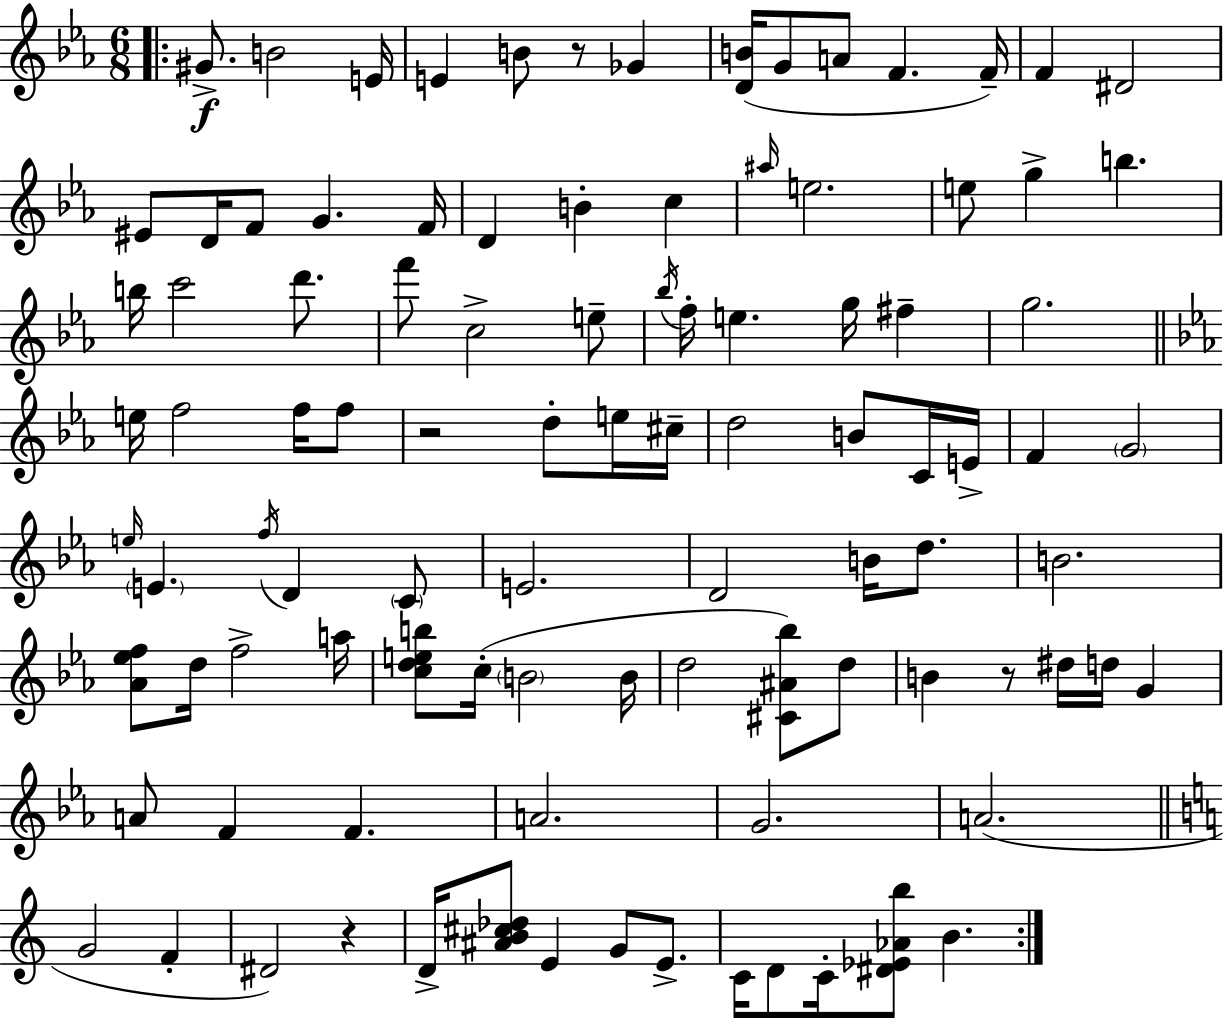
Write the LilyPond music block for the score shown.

{
  \clef treble
  \numericTimeSignature
  \time 6/8
  \key ees \major
  \repeat volta 2 { \bar ".|:" gis'8.->\f b'2 e'16 | e'4 b'8 r8 ges'4 | <d' b'>16( g'8 a'8 f'4. f'16--) | f'4 dis'2 | \break eis'8 d'16 f'8 g'4. f'16 | d'4 b'4-. c''4 | \grace { ais''16 } e''2. | e''8 g''4-> b''4. | \break b''16 c'''2 d'''8. | f'''8 c''2-> e''8-- | \acciaccatura { bes''16 } f''16-. e''4. g''16 fis''4-- | g''2. | \break \bar "||" \break \key c \minor e''16 f''2 f''16 f''8 | r2 d''8-. e''16 cis''16-- | d''2 b'8 c'16 e'16-> | f'4 \parenthesize g'2 | \break \grace { e''16 } \parenthesize e'4. \acciaccatura { f''16 } d'4 \parenthesize c'8 | e'2. | d'2 b'16 d''8. | b'2. | \break <aes' ees'' f''>8 d''16 f''2-> a''16 | <c'' d'' e'' b''>8 c''16-.( \parenthesize b'2 b'16 | d''2 <cis' ais' bes''>8) d''8 | b'4 r8 dis''16 d''16 g'4 | \break a'8 f'4 f'4. | a'2. | g'2. | a'2.( | \break \bar "||" \break \key c \major g'2 f'4-. | dis'2) r4 | d'16-> <ais' b' cis'' des''>8 e'4 g'8 e'8.-> | c'16 d'8 c'16-. <dis' ees' aes' b''>8 b'4. | \break }
}